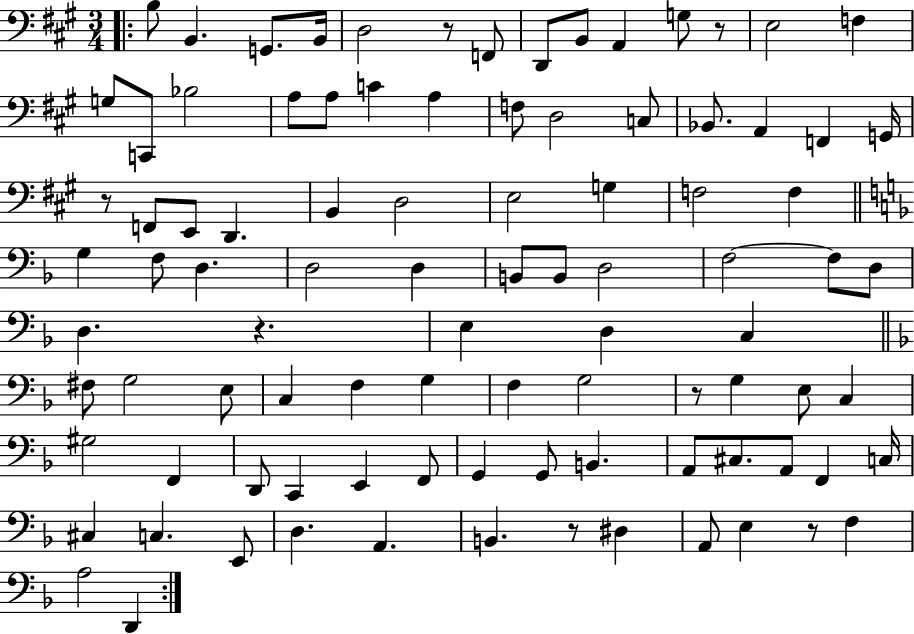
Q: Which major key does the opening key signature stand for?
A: A major